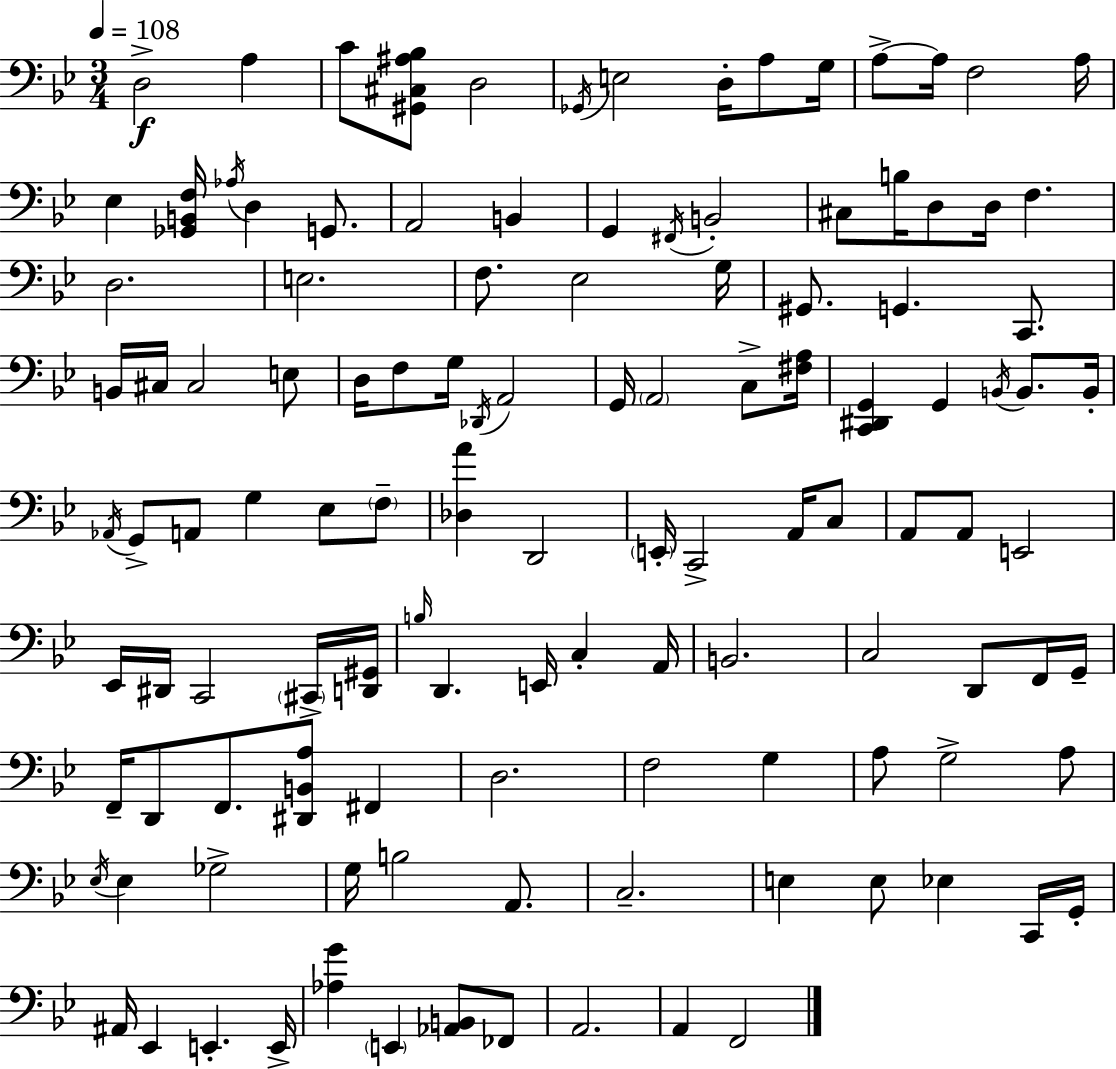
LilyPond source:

{
  \clef bass
  \numericTimeSignature
  \time 3/4
  \key bes \major
  \tempo 4 = 108
  d2->\f a4 | c'8 <gis, cis ais bes>8 d2 | \acciaccatura { ges,16 } e2 d16-. a8 g16 | a8->~ a16 f2 a16 | \break ees4 <ges, b, f>16 \acciaccatura { aes16 } d4 g,8. | a,2 b,4 | g,4 \acciaccatura { fis,16 } b,2-. | cis8 b16 d8 d16 f4. | \break d2. | e2. | f8. ees2 g16 | gis,8. g,4. c,8. | \break b,16 cis16 cis2 e8 | d16 f8 g16 \acciaccatura { des,16 } a,2 | g,16 \parenthesize a,2 c8-> <fis a>16 | <c, dis, g,>4 g,4 \acciaccatura { b,16 } b,8. b,16-. | \break \acciaccatura { aes,16 } g,8-> a,8 g4 ees8 \parenthesize f8-- | <des a'>4 d,2 | \parenthesize e,16-. c,2-> a,16 c8 | a,8 a,8 e,2 | \break ees,16 dis,16 c,2 \parenthesize cis,16-> <d, gis,>16 | \grace { b16 } d,4. e,16 c4-. a,16 | b,2. | c2 d,8 f,16 g,16-- | \break f,16-- d,8 f,8. <dis, b, a>8 fis,4 | d2. | f2 g4 | a8 g2-> a8 | \break \acciaccatura { ees16 } ees4 ges2-> | g16 b2 a,8. | c2.-- | e4 e8 ees4 c,16 g,16-. | \break ais,16 ees,4 e,4.-. e,16-> | <aes g'>4 \parenthesize e,4 <aes, b,>8 fes,8 | a,2. | a,4 f,2 | \break \bar "|."
}